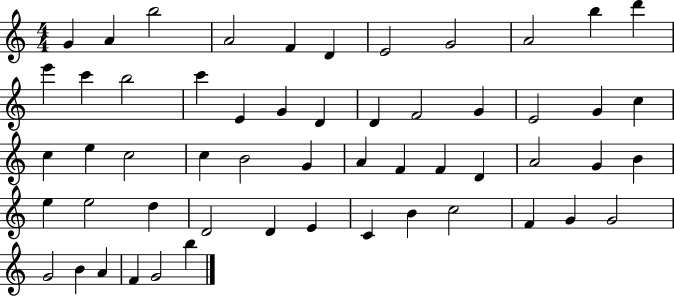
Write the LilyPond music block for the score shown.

{
  \clef treble
  \numericTimeSignature
  \time 4/4
  \key c \major
  g'4 a'4 b''2 | a'2 f'4 d'4 | e'2 g'2 | a'2 b''4 d'''4 | \break e'''4 c'''4 b''2 | c'''4 e'4 g'4 d'4 | d'4 f'2 g'4 | e'2 g'4 c''4 | \break c''4 e''4 c''2 | c''4 b'2 g'4 | a'4 f'4 f'4 d'4 | a'2 g'4 b'4 | \break e''4 e''2 d''4 | d'2 d'4 e'4 | c'4 b'4 c''2 | f'4 g'4 g'2 | \break g'2 b'4 a'4 | f'4 g'2 b''4 | \bar "|."
}